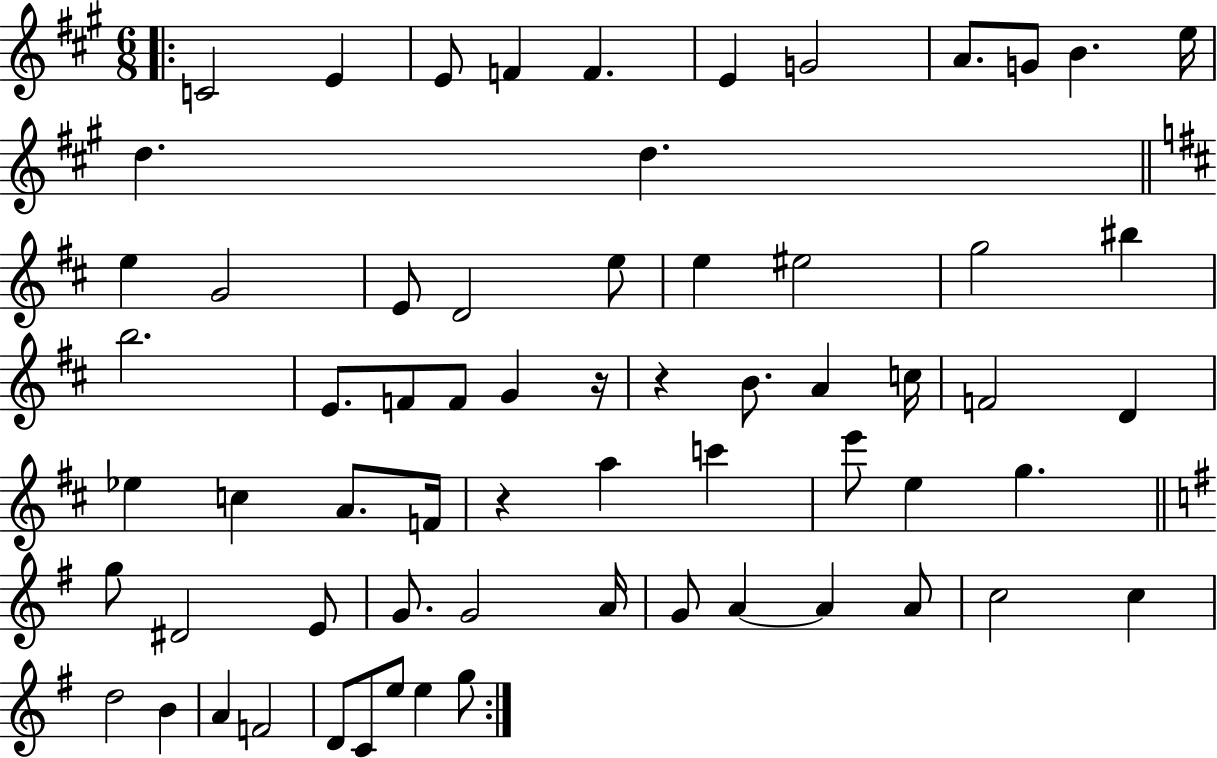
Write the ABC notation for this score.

X:1
T:
M:6/8
L:1/8
K:A
|: =C4 E2 | E =F2 =F3 | E2 =G4 | A3/2 =G B3 e/2 |
d3 d3 ||
K:Bm
e2 G4 | E D4 e | e2 ^e4 | g4 ^b2 |
b6 | E3/2 =F =F G2 z/2 | z2 B3/2 A2 =c/2 | =F4 D2 |
_e2 =c2 A3/2 =F/2 | z2 a2 =c'2 | e' e2 g3 ||
K:Em
g ^D4 E | G3/2 G4 A/2 | G A2- A2 A | c4 c2 |
d4 B2 | A2 =F4 | D C e e2 g :|